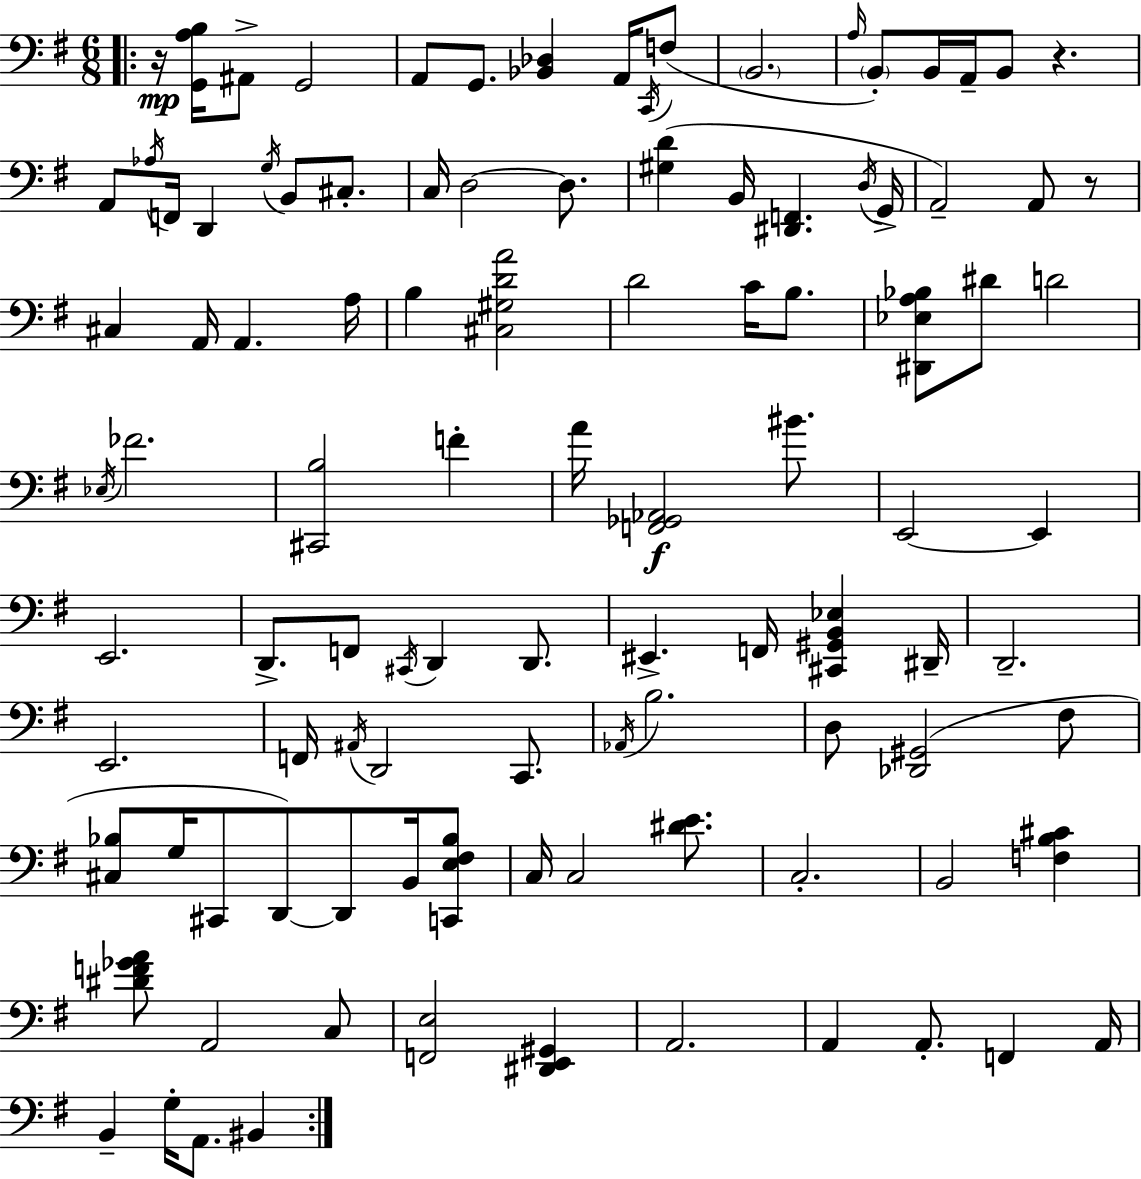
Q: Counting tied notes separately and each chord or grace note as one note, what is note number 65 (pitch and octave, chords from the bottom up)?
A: E2